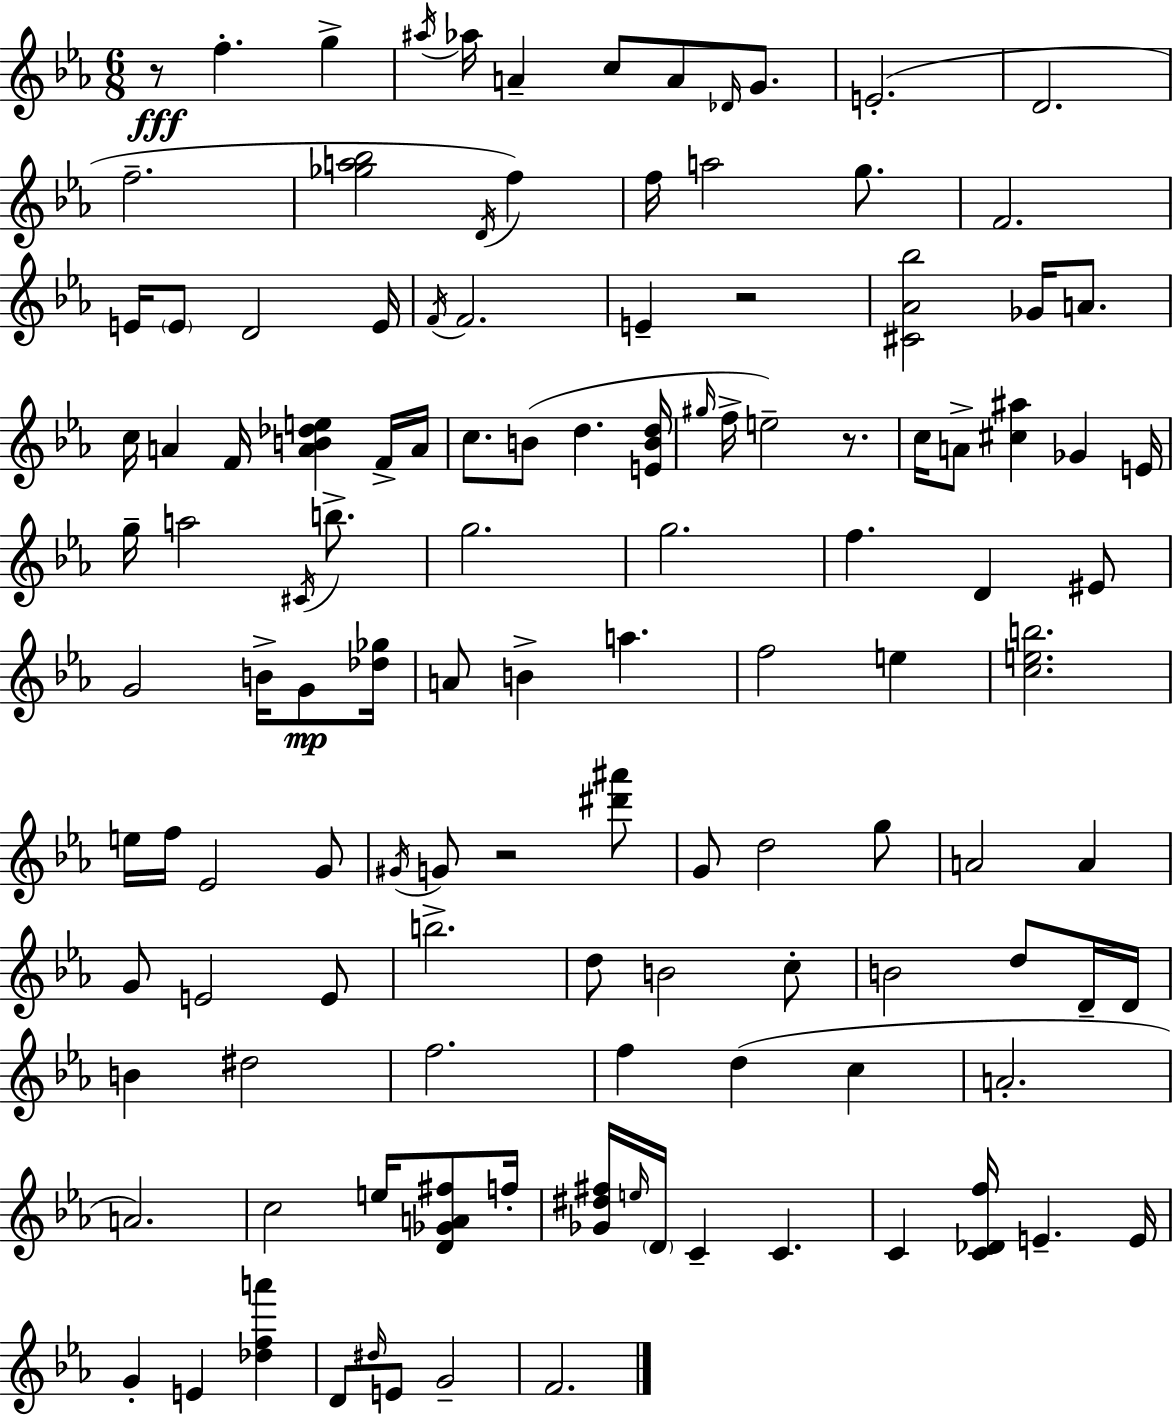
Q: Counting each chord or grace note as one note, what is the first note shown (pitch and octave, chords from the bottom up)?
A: F5